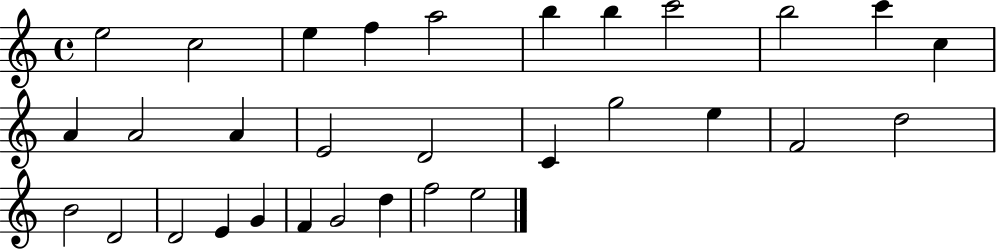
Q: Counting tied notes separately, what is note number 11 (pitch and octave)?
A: C5